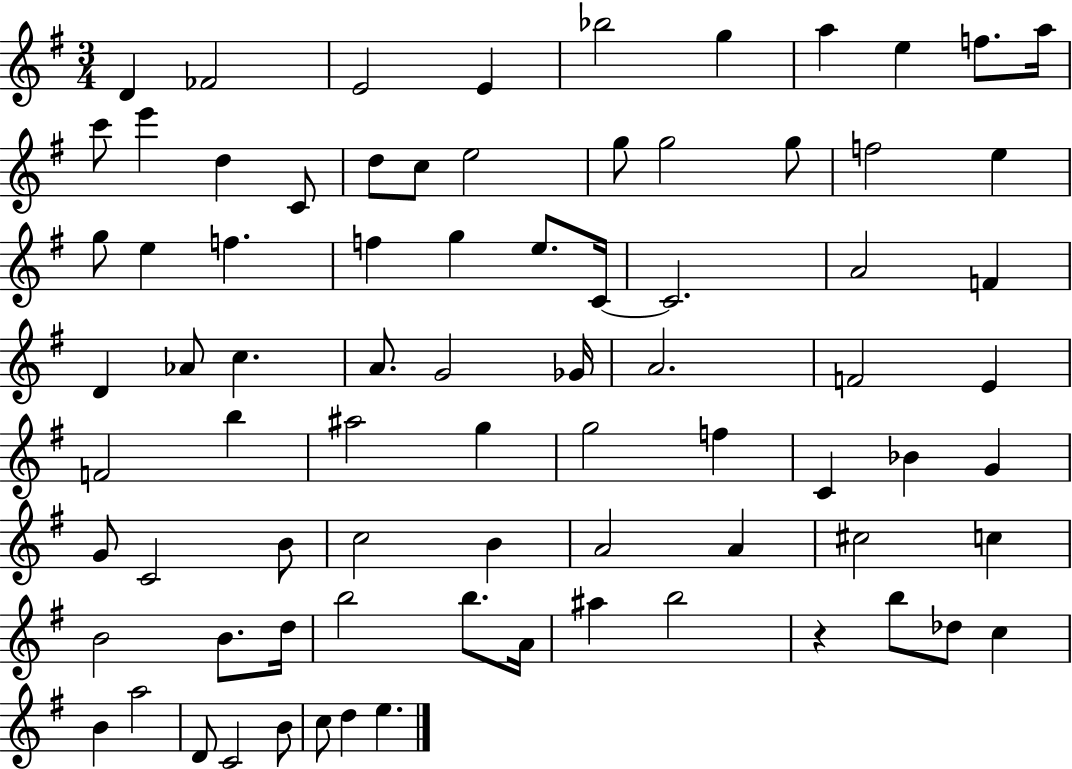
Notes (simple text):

D4/q Fb4/h E4/h E4/q Bb5/h G5/q A5/q E5/q F5/e. A5/s C6/e E6/q D5/q C4/e D5/e C5/e E5/h G5/e G5/h G5/e F5/h E5/q G5/e E5/q F5/q. F5/q G5/q E5/e. C4/s C4/h. A4/h F4/q D4/q Ab4/e C5/q. A4/e. G4/h Gb4/s A4/h. F4/h E4/q F4/h B5/q A#5/h G5/q G5/h F5/q C4/q Bb4/q G4/q G4/e C4/h B4/e C5/h B4/q A4/h A4/q C#5/h C5/q B4/h B4/e. D5/s B5/h B5/e. A4/s A#5/q B5/h R/q B5/e Db5/e C5/q B4/q A5/h D4/e C4/h B4/e C5/e D5/q E5/q.